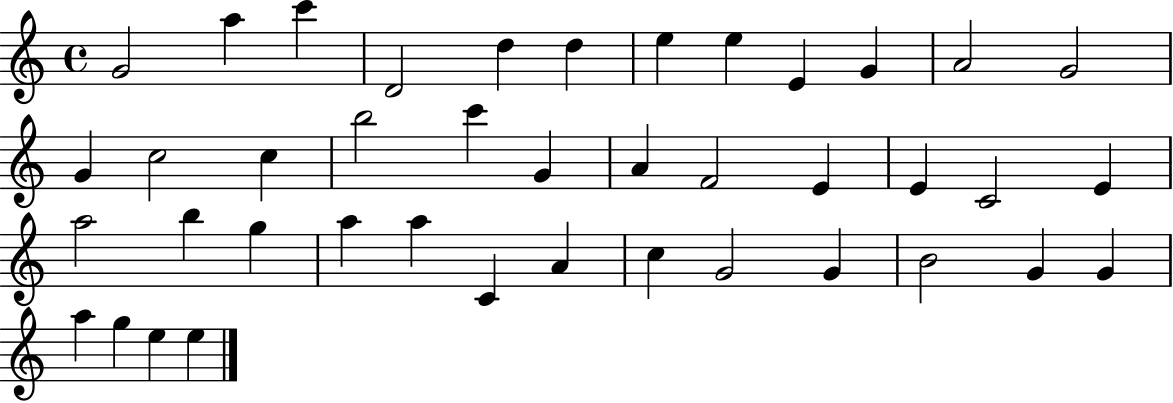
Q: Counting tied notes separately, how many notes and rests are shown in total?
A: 41